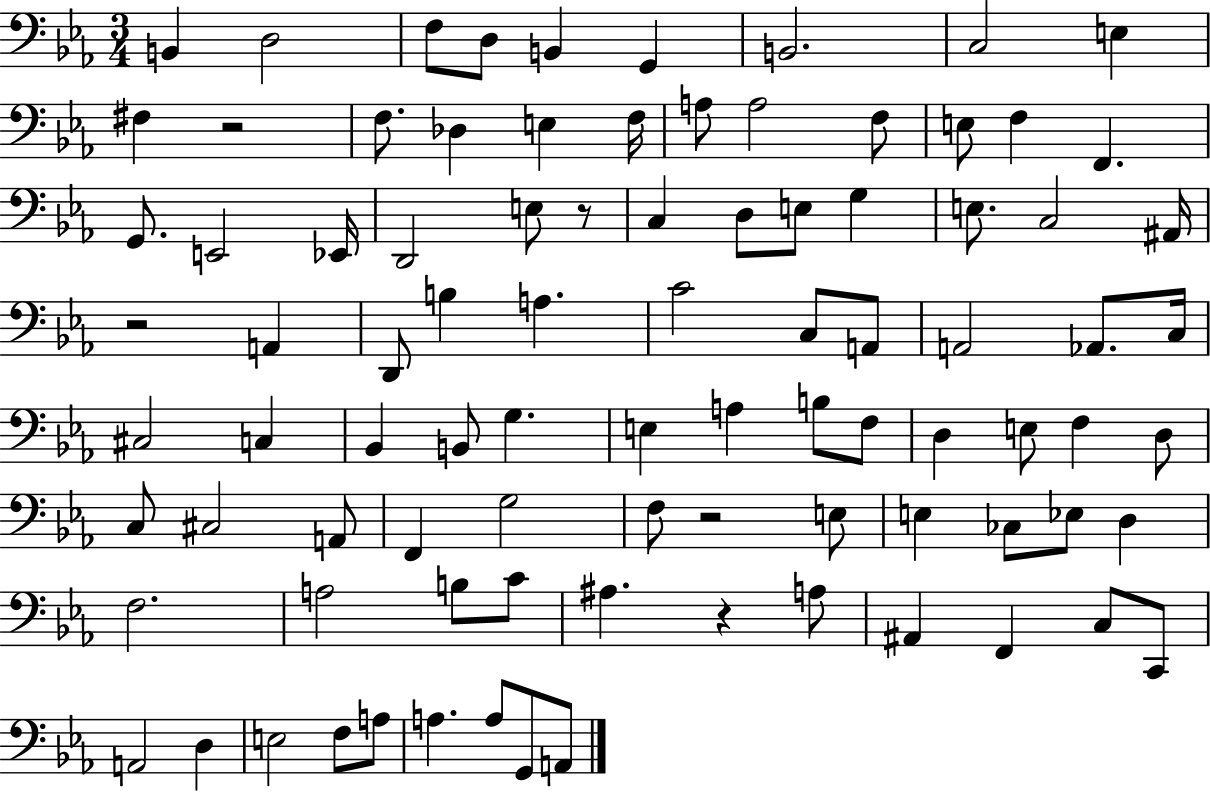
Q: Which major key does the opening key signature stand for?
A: Eb major